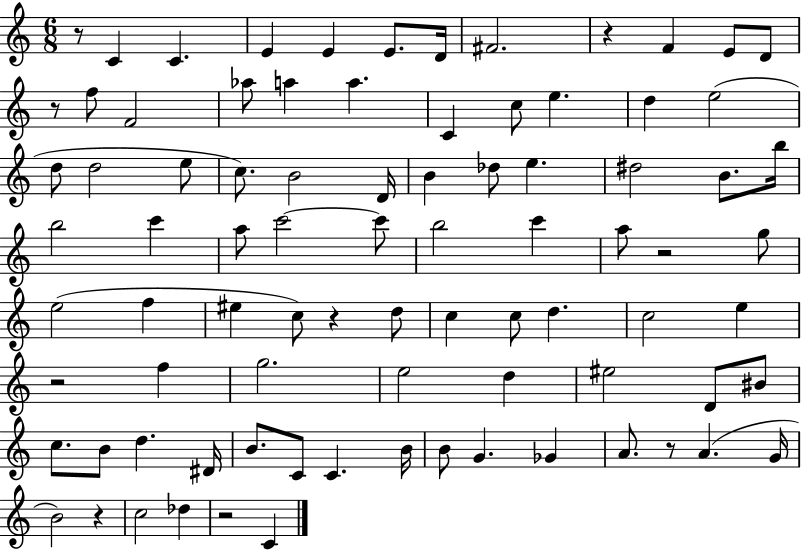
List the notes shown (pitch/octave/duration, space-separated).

R/e C4/q C4/q. E4/q E4/q E4/e. D4/s F#4/h. R/q F4/q E4/e D4/e R/e F5/e F4/h Ab5/e A5/q A5/q. C4/q C5/e E5/q. D5/q E5/h D5/e D5/h E5/e C5/e. B4/h D4/s B4/q Db5/e E5/q. D#5/h B4/e. B5/s B5/h C6/q A5/e C6/h C6/e B5/h C6/q A5/e R/h G5/e E5/h F5/q E#5/q C5/e R/q D5/e C5/q C5/e D5/q. C5/h E5/q R/h F5/q G5/h. E5/h D5/q E#5/h D4/e B#4/e C5/e. B4/e D5/q. D#4/s B4/e. C4/e C4/q. B4/s B4/e G4/q. Gb4/q A4/e. R/e A4/q. G4/s B4/h R/q C5/h Db5/q R/h C4/q